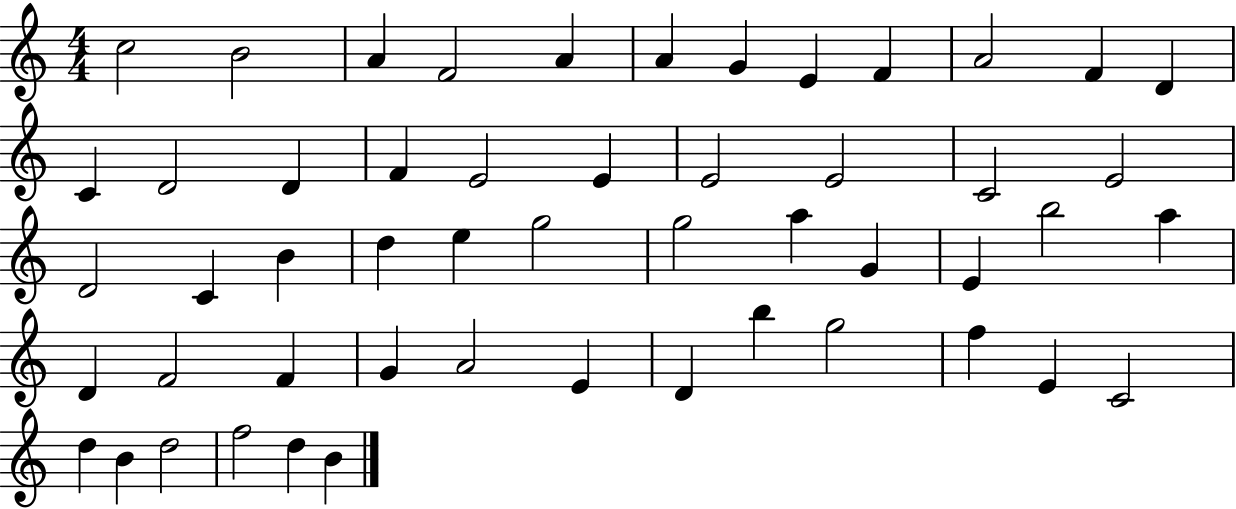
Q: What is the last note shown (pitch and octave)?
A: B4